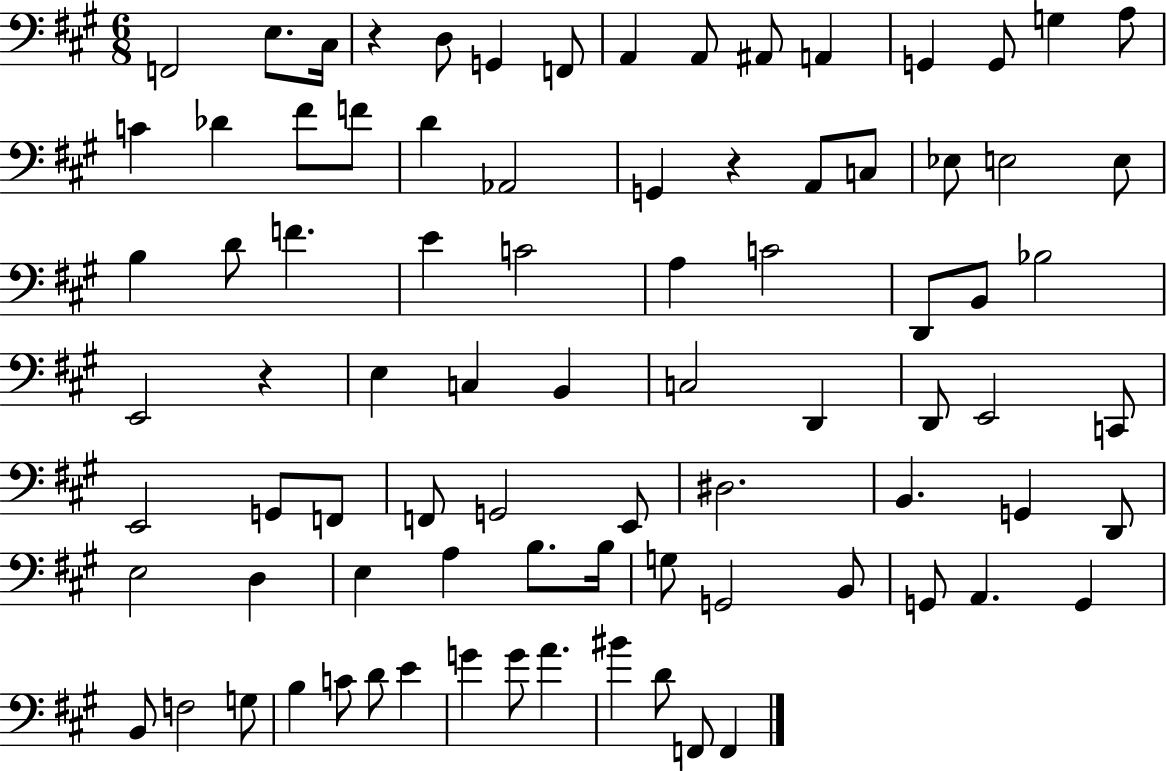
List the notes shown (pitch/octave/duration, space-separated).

F2/h E3/e. C#3/s R/q D3/e G2/q F2/e A2/q A2/e A#2/e A2/q G2/q G2/e G3/q A3/e C4/q Db4/q F#4/e F4/e D4/q Ab2/h G2/q R/q A2/e C3/e Eb3/e E3/h E3/e B3/q D4/e F4/q. E4/q C4/h A3/q C4/h D2/e B2/e Bb3/h E2/h R/q E3/q C3/q B2/q C3/h D2/q D2/e E2/h C2/e E2/h G2/e F2/e F2/e G2/h E2/e D#3/h. B2/q. G2/q D2/e E3/h D3/q E3/q A3/q B3/e. B3/s G3/e G2/h B2/e G2/e A2/q. G2/q B2/e F3/h G3/e B3/q C4/e D4/e E4/q G4/q G4/e A4/q. B#4/q D4/e F2/e F2/q